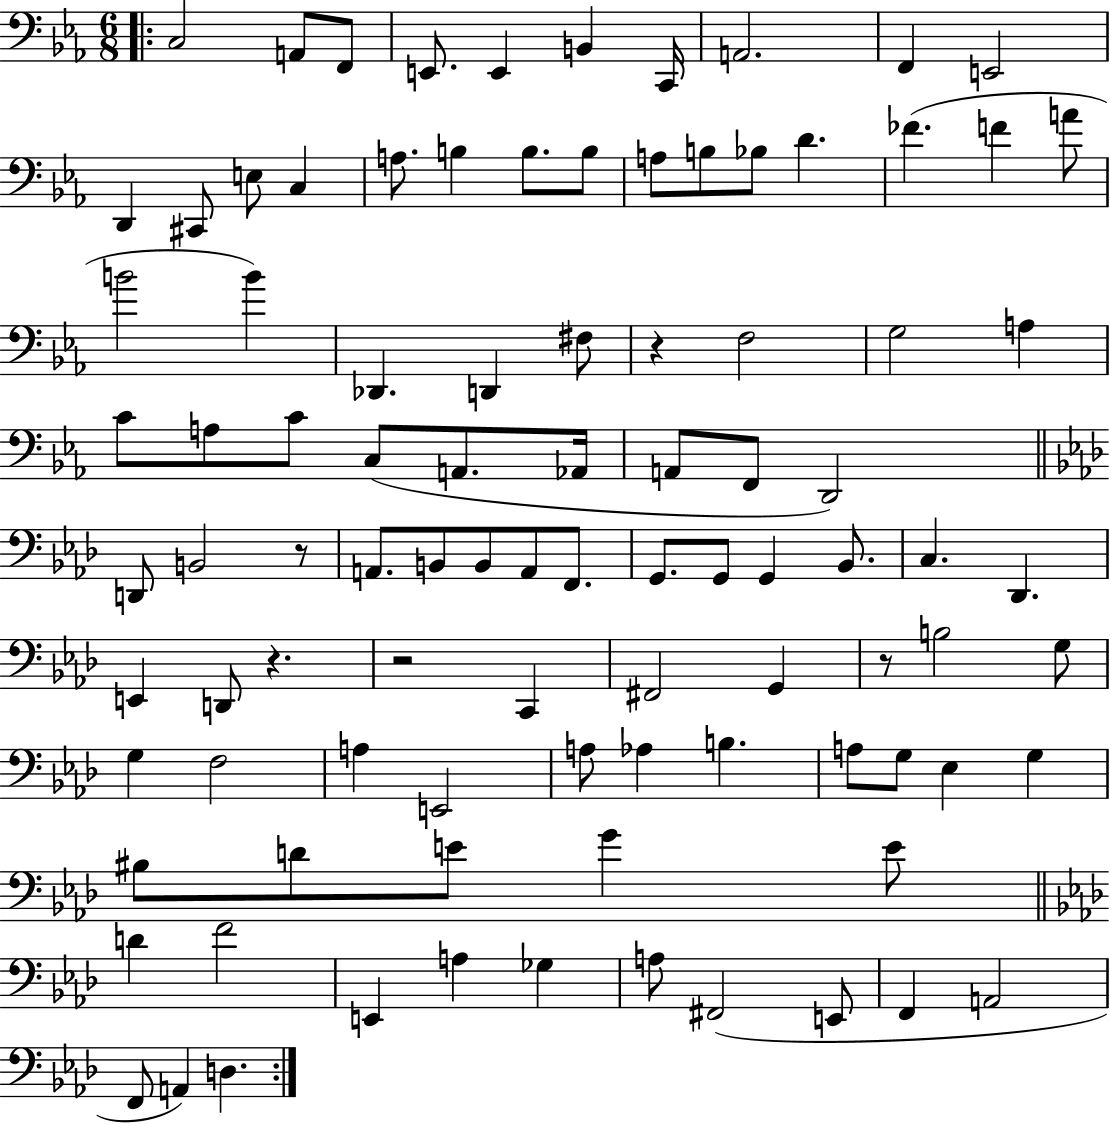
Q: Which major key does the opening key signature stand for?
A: Eb major